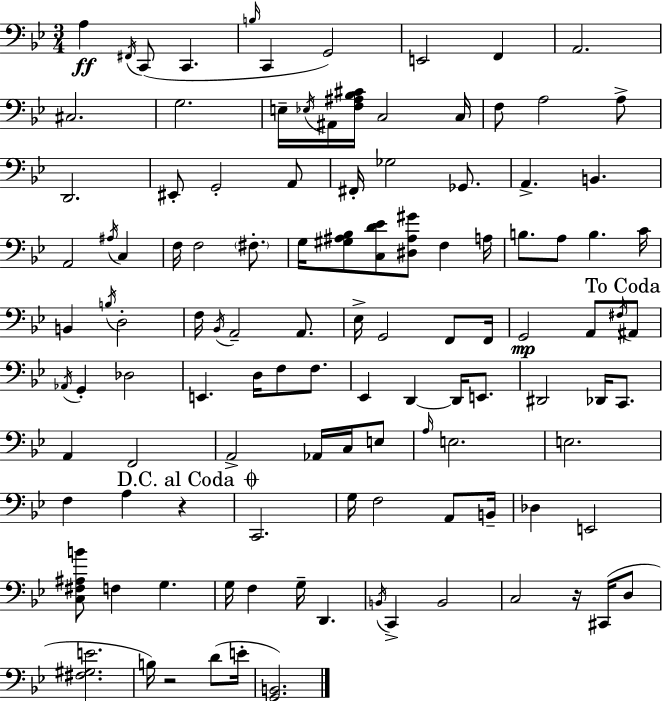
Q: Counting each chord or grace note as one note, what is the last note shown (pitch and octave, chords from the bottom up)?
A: [G2,B2]